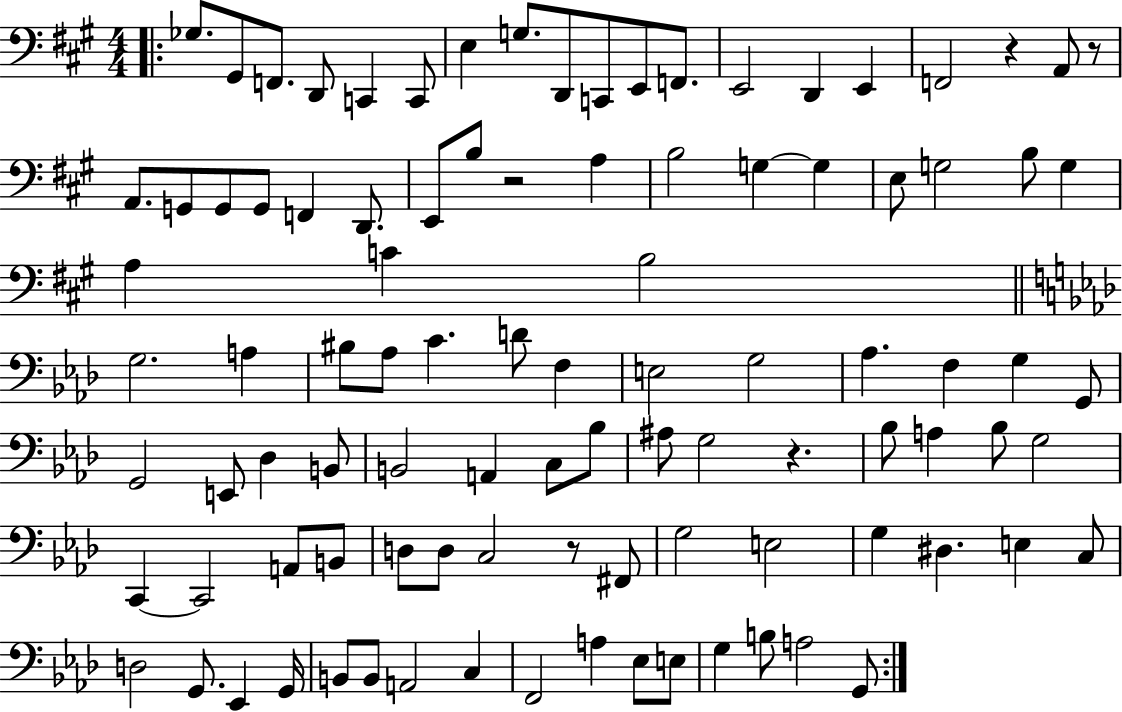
{
  \clef bass
  \numericTimeSignature
  \time 4/4
  \key a \major
  \repeat volta 2 { \bar ".|:" ges8. gis,8 f,8. d,8 c,4 c,8 | e4 g8. d,8 c,8 e,8 f,8. | e,2 d,4 e,4 | f,2 r4 a,8 r8 | \break a,8. g,8 g,8 g,8 f,4 d,8. | e,8 b8 r2 a4 | b2 g4~ g4 | e8 g2 b8 g4 | \break a4 c'4 b2 | \bar "||" \break \key aes \major g2. a4 | bis8 aes8 c'4. d'8 f4 | e2 g2 | aes4. f4 g4 g,8 | \break g,2 e,8 des4 b,8 | b,2 a,4 c8 bes8 | ais8 g2 r4. | bes8 a4 bes8 g2 | \break c,4~ c,2 a,8 b,8 | d8 d8 c2 r8 fis,8 | g2 e2 | g4 dis4. e4 c8 | \break d2 g,8. ees,4 g,16 | b,8 b,8 a,2 c4 | f,2 a4 ees8 e8 | g4 b8 a2 g,8 | \break }
}